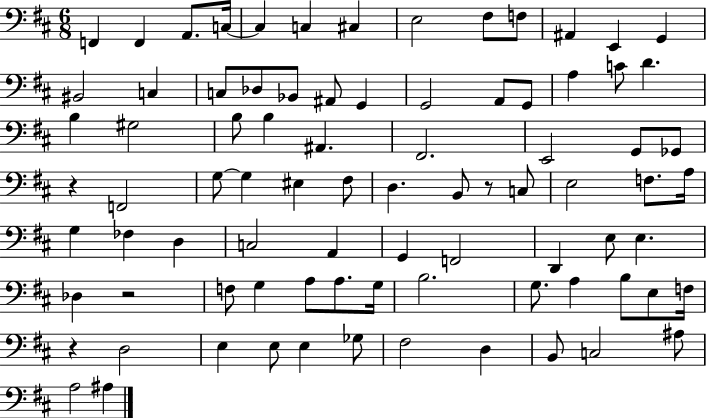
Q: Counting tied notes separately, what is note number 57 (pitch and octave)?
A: Db3